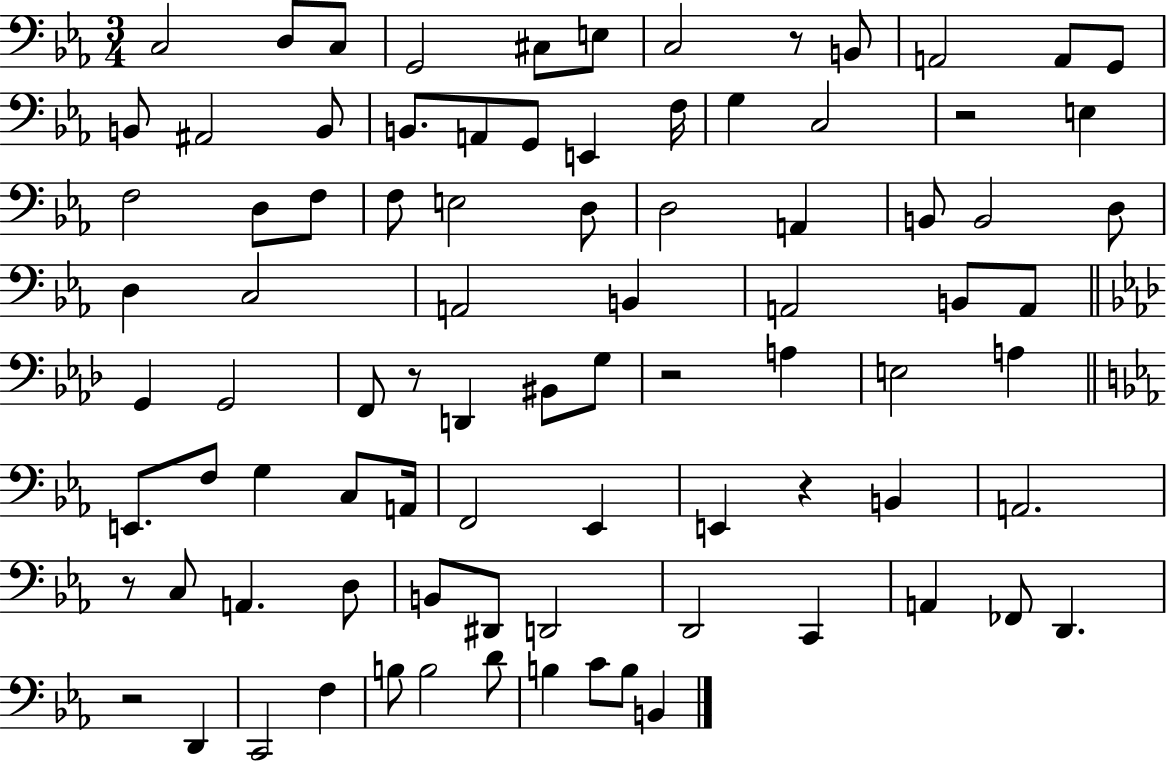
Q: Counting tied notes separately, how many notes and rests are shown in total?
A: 87